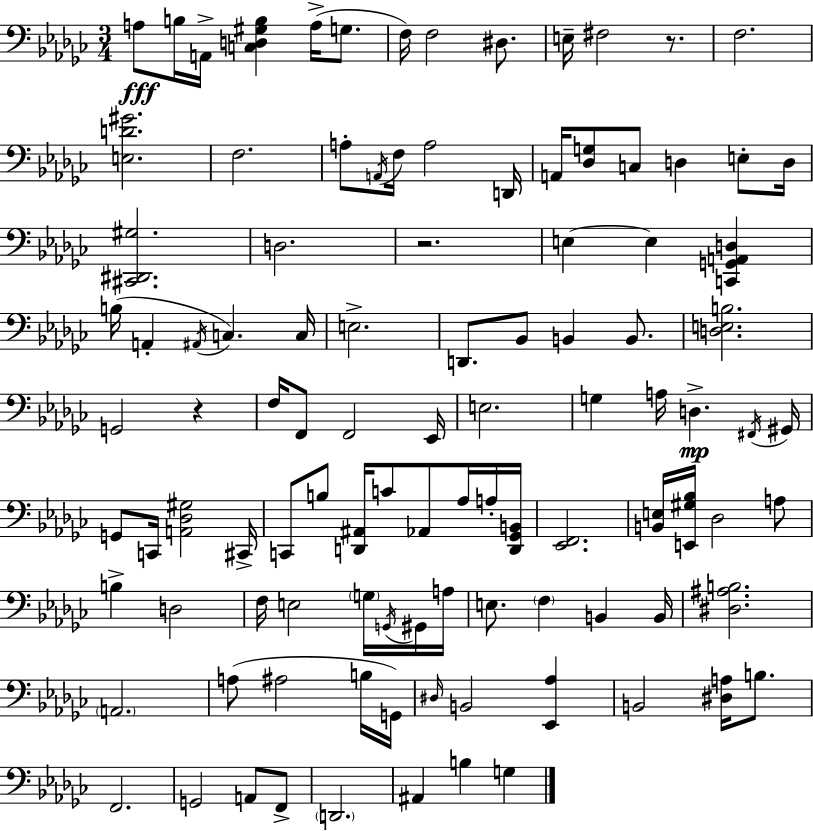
X:1
T:
M:3/4
L:1/8
K:Ebm clef=bass
!fff!=A, =B,/2 !accent!=A,,/2 [=C,=D,^G,=B,]2 (!accent!=A,/2 =G,3/2 | F,/2) F,4 ^D,3/2 | !tenuto!=E,/2 ^F,4 z3/2 | F,6 |
[=E,=D^G]6 | F,6 | .=A, {/=A,,/2} F,/2 =A,4 =D,,/2 | =A,,/2 [D,=G,] =C, =D,2 .=E, =D,/2 |
[^C,,^D,,^G,]6 | =D,6 | z6 | =E,2- =E,2 [=C,,=G,,=A,,=D,]2 |
(=B,/2 .=A,,2 {/^A,,/2} =C,3) =C,/2 | !accent!=E,6 | =D,,3/2 B,, =B,,2 =B,,3/2 | [=D,=E,=B,]6 |
=G,,4 z2 | F,/2 F,, F,,4 E,,/2 | =E,6 | =G,2 =A,/2 !mp!!accent!=D,3 {/^F,,/2} ^G,,/2 |
=G,, =C,,/2 [=A,,D,^G,]4 !accent!^C,,/2 | =C,, =B, [=D,,^A,,]/2 =C _A,, _A,/2 .=A,/2 [=D,,G,,=B,,]/2 | [E,,F,,]6 | [=B,,=E,]/2 [=E,,^G,_B,]/2 D,4 =A, |
!accent!=B,2 =D,4 | F,/2 =E,4 =G,/2 {/=G,,/2} ^G,,/2 =A,/2 | =E,3/2 F,2 =B,,2 =B,,/2 | [^D,^A,=B,]6 |
=A,,6 | (=A, ^A,4 =B,/2 =G,,/2) | {^D,/2} =B,,4 [E,,A,]2 | =B,,4 [^D,=A,]/2 =B,3/2 |
F,,6 | =G,,4 =A,, !accent!F,, | =D,,6 | ^A,,2 =B,2 =G,2 |]